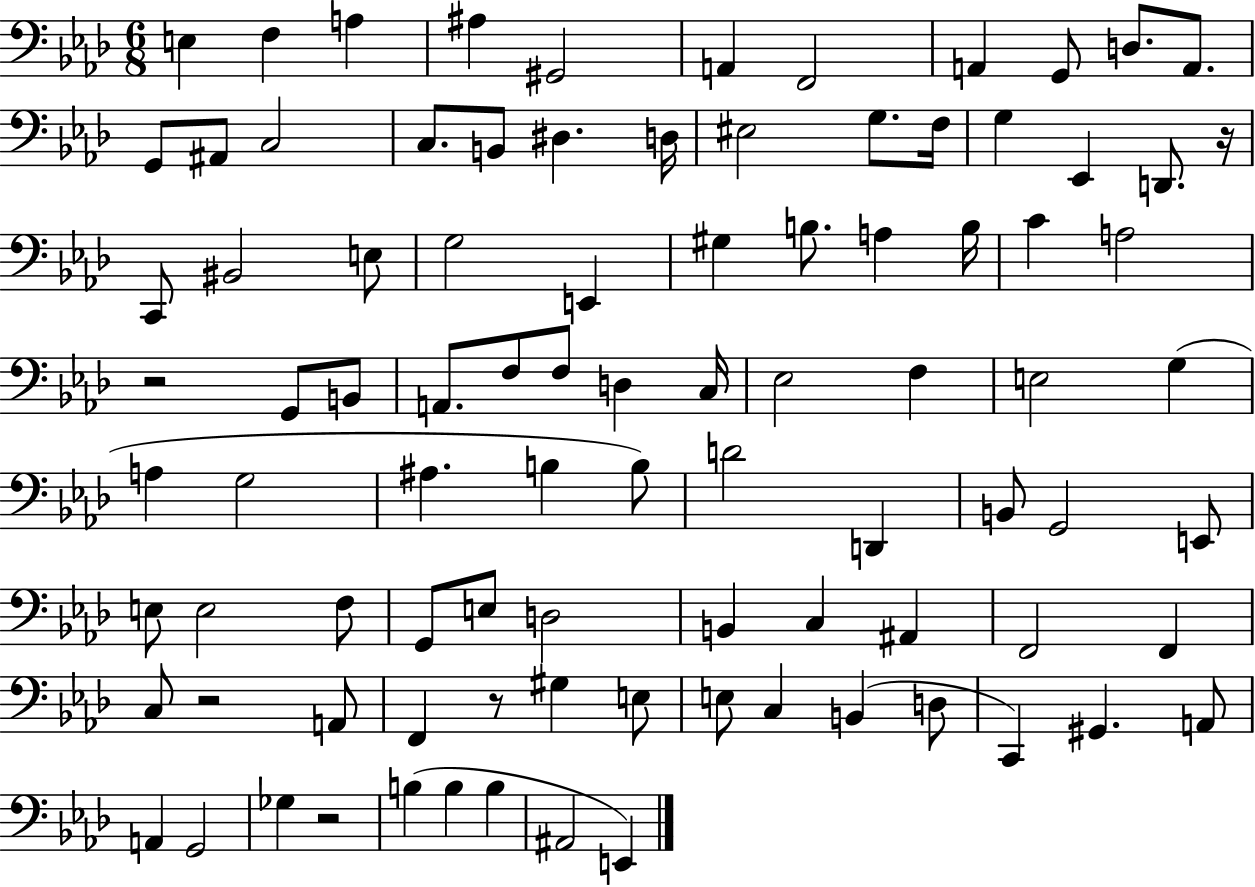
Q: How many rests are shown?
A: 5